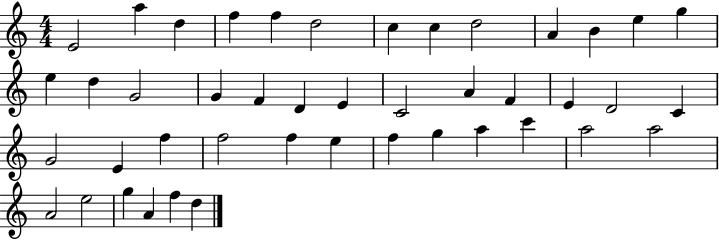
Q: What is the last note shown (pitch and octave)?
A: D5